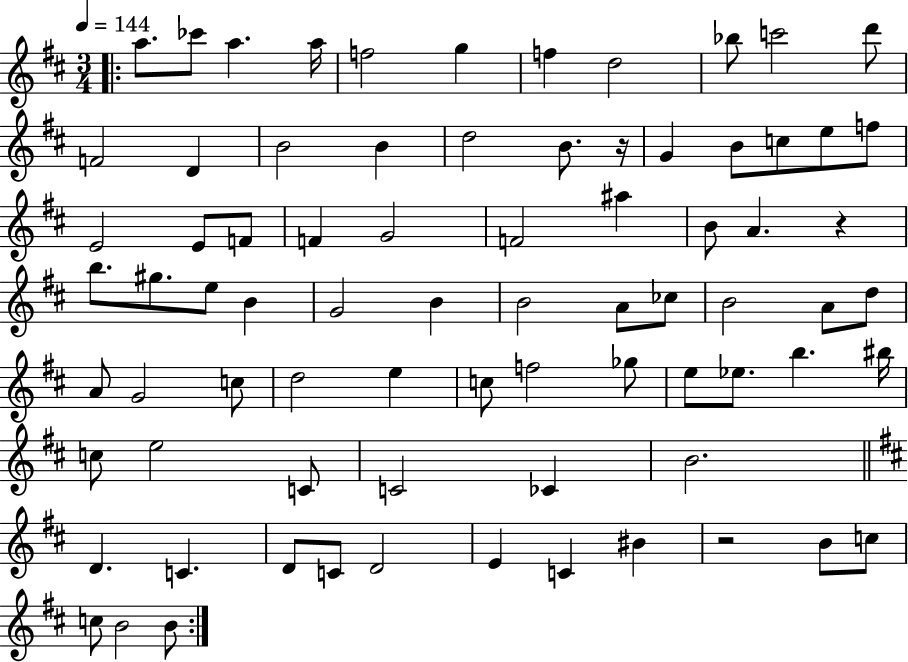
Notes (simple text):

A5/e. Cb6/e A5/q. A5/s F5/h G5/q F5/q D5/h Bb5/e C6/h D6/e F4/h D4/q B4/h B4/q D5/h B4/e. R/s G4/q B4/e C5/e E5/e F5/e E4/h E4/e F4/e F4/q G4/h F4/h A#5/q B4/e A4/q. R/q B5/e. G#5/e. E5/e B4/q G4/h B4/q B4/h A4/e Cb5/e B4/h A4/e D5/e A4/e G4/h C5/e D5/h E5/q C5/e F5/h Gb5/e E5/e Eb5/e. B5/q. B#5/s C5/e E5/h C4/e C4/h Cb4/q B4/h. D4/q. C4/q. D4/e C4/e D4/h E4/q C4/q B#4/q R/h B4/e C5/e C5/e B4/h B4/e